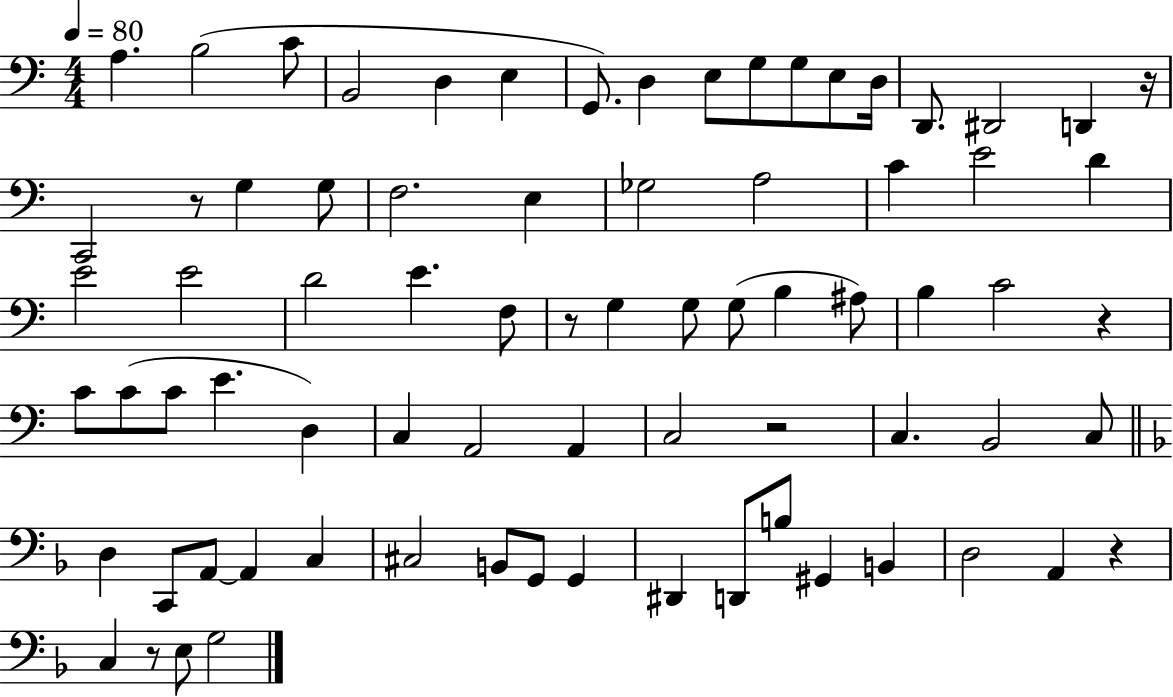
A3/q. B3/h C4/e B2/h D3/q E3/q G2/e. D3/q E3/e G3/e G3/e E3/e D3/s D2/e. D#2/h D2/q R/s C2/h R/e G3/q G3/e F3/h. E3/q Gb3/h A3/h C4/q E4/h D4/q E4/h E4/h D4/h E4/q. F3/e R/e G3/q G3/e G3/e B3/q A#3/e B3/q C4/h R/q C4/e C4/e C4/e E4/q. D3/q C3/q A2/h A2/q C3/h R/h C3/q. B2/h C3/e D3/q C2/e A2/e A2/q C3/q C#3/h B2/e G2/e G2/q D#2/q D2/e B3/e G#2/q B2/q D3/h A2/q R/q C3/q R/e E3/e G3/h